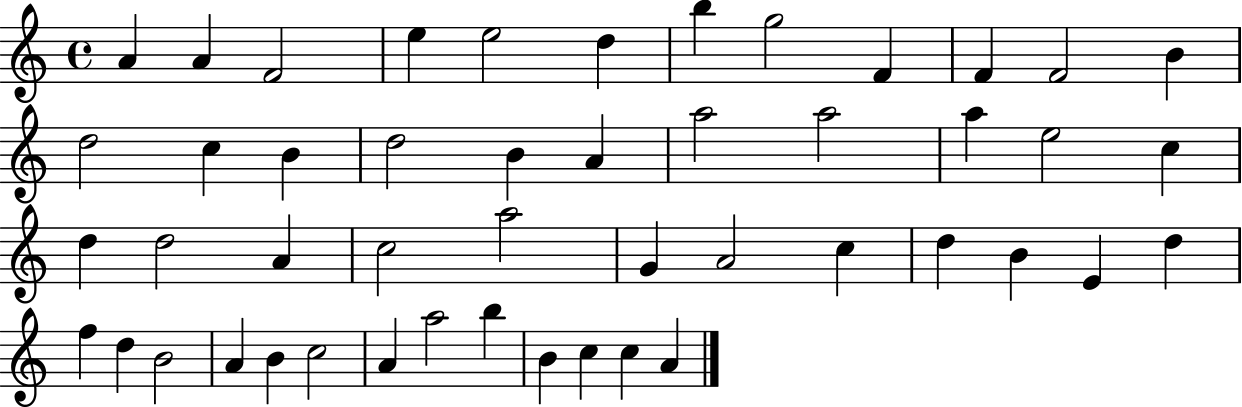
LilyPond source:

{
  \clef treble
  \time 4/4
  \defaultTimeSignature
  \key c \major
  a'4 a'4 f'2 | e''4 e''2 d''4 | b''4 g''2 f'4 | f'4 f'2 b'4 | \break d''2 c''4 b'4 | d''2 b'4 a'4 | a''2 a''2 | a''4 e''2 c''4 | \break d''4 d''2 a'4 | c''2 a''2 | g'4 a'2 c''4 | d''4 b'4 e'4 d''4 | \break f''4 d''4 b'2 | a'4 b'4 c''2 | a'4 a''2 b''4 | b'4 c''4 c''4 a'4 | \break \bar "|."
}